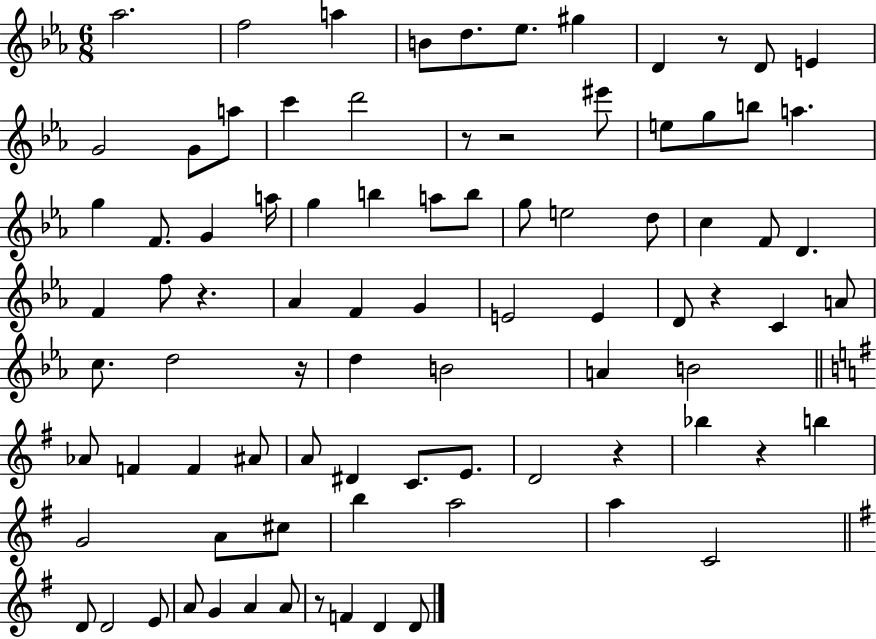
Ab5/h. F5/h A5/q B4/e D5/e. Eb5/e. G#5/q D4/q R/e D4/e E4/q G4/h G4/e A5/e C6/q D6/h R/e R/h E#6/e E5/e G5/e B5/e A5/q. G5/q F4/e. G4/q A5/s G5/q B5/q A5/e B5/e G5/e E5/h D5/e C5/q F4/e D4/q. F4/q F5/e R/q. Ab4/q F4/q G4/q E4/h E4/q D4/e R/q C4/q A4/e C5/e. D5/h R/s D5/q B4/h A4/q B4/h Ab4/e F4/q F4/q A#4/e A4/e D#4/q C4/e. E4/e. D4/h R/q Bb5/q R/q B5/q G4/h A4/e C#5/e B5/q A5/h A5/q C4/h D4/e D4/h E4/e A4/e G4/q A4/q A4/e R/e F4/q D4/q D4/e